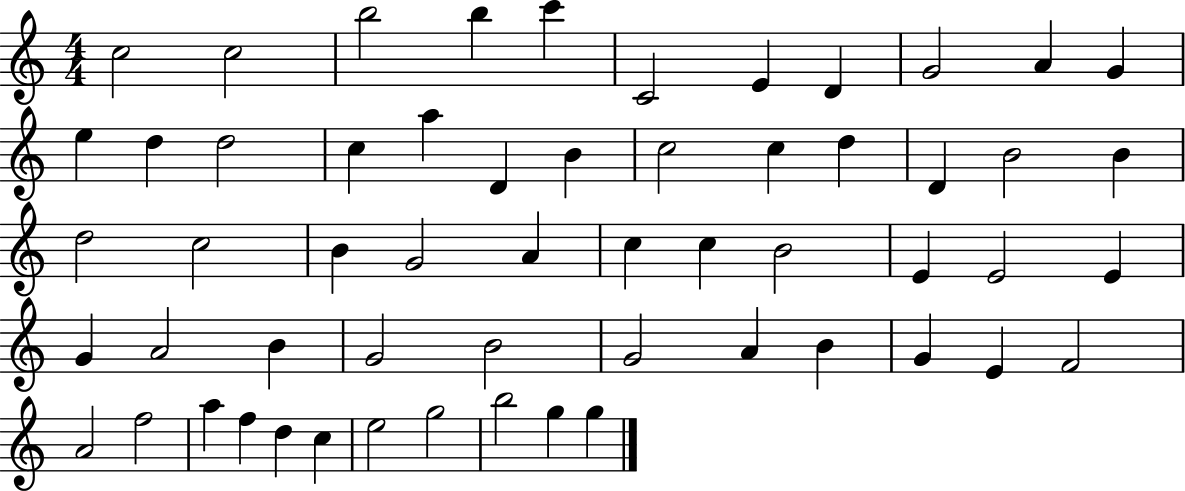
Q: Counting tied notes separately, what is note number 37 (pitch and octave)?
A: A4